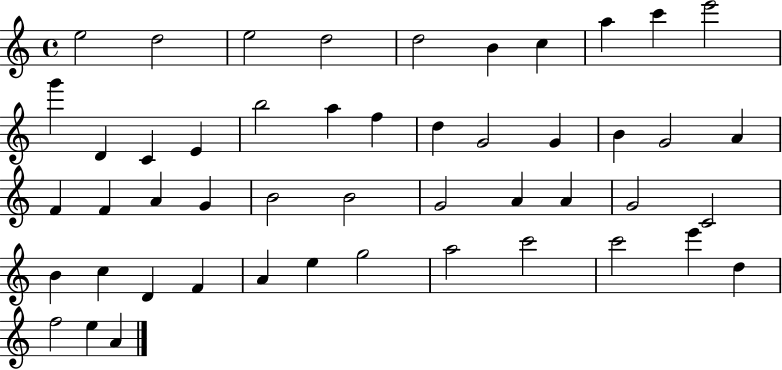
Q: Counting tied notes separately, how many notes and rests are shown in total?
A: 49